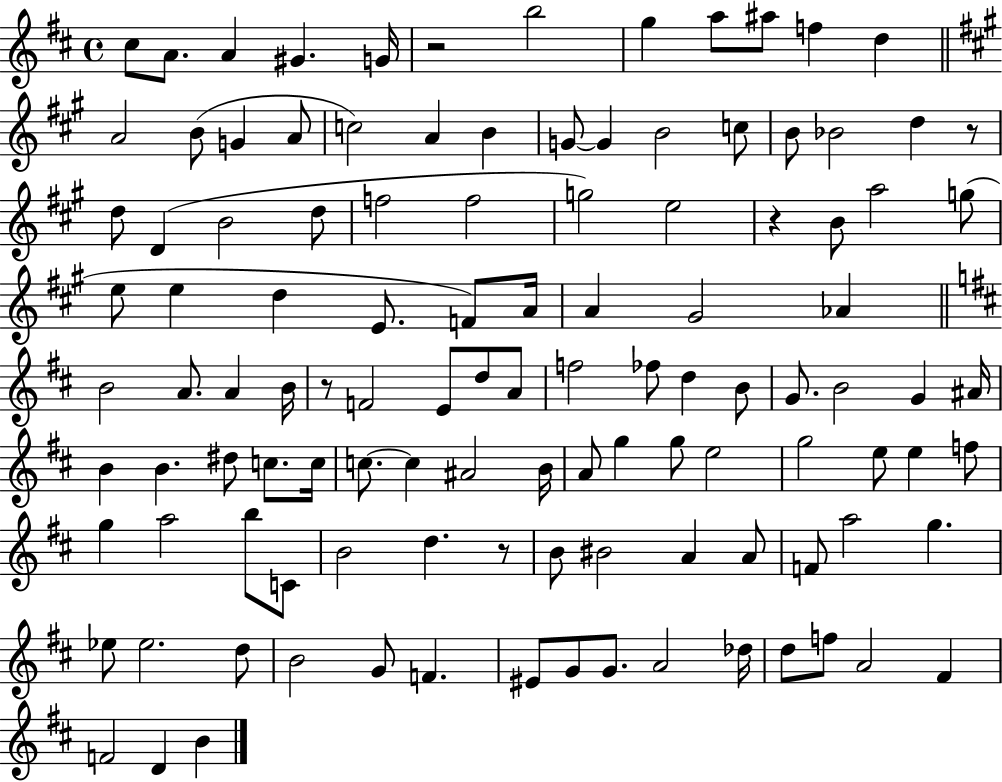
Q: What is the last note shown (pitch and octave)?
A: B4